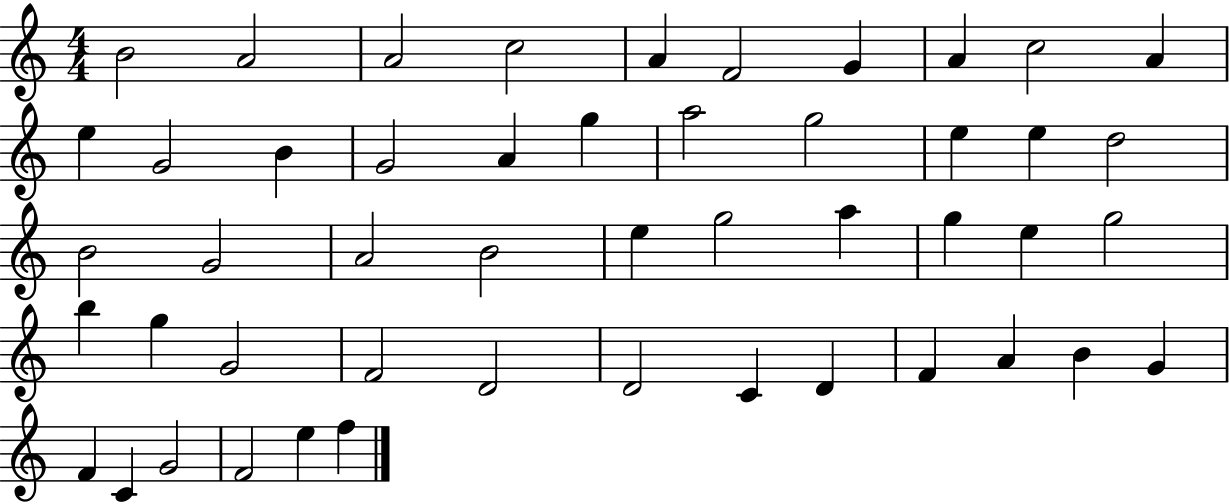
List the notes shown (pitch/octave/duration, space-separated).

B4/h A4/h A4/h C5/h A4/q F4/h G4/q A4/q C5/h A4/q E5/q G4/h B4/q G4/h A4/q G5/q A5/h G5/h E5/q E5/q D5/h B4/h G4/h A4/h B4/h E5/q G5/h A5/q G5/q E5/q G5/h B5/q G5/q G4/h F4/h D4/h D4/h C4/q D4/q F4/q A4/q B4/q G4/q F4/q C4/q G4/h F4/h E5/q F5/q